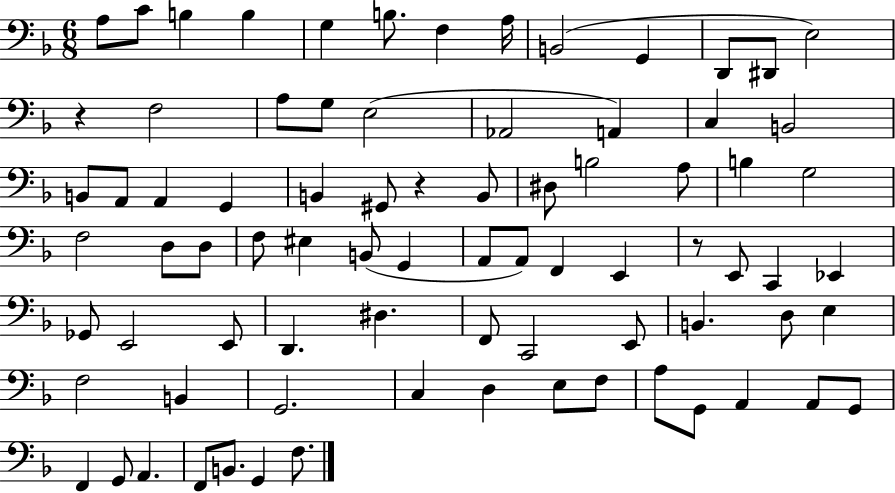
A3/e C4/e B3/q B3/q G3/q B3/e. F3/q A3/s B2/h G2/q D2/e D#2/e E3/h R/q F3/h A3/e G3/e E3/h Ab2/h A2/q C3/q B2/h B2/e A2/e A2/q G2/q B2/q G#2/e R/q B2/e D#3/e B3/h A3/e B3/q G3/h F3/h D3/e D3/e F3/e E#3/q B2/e G2/q A2/e A2/e F2/q E2/q R/e E2/e C2/q Eb2/q Gb2/e E2/h E2/e D2/q. D#3/q. F2/e C2/h E2/e B2/q. D3/e E3/q F3/h B2/q G2/h. C3/q D3/q E3/e F3/e A3/e G2/e A2/q A2/e G2/e F2/q G2/e A2/q. F2/e B2/e. G2/q F3/e.